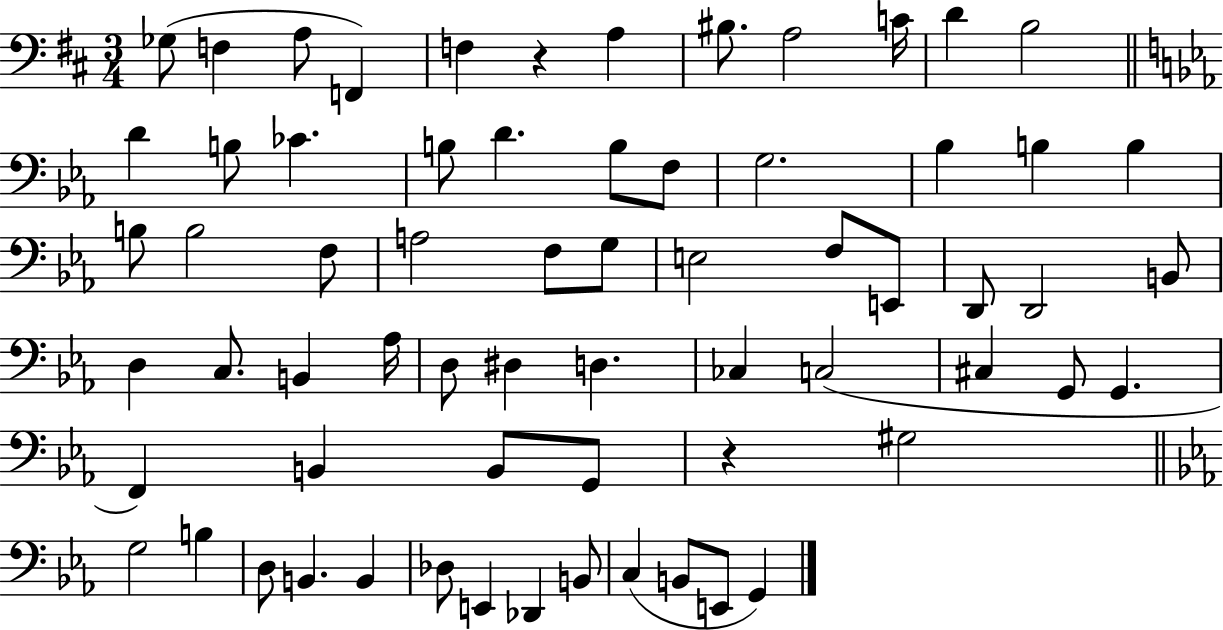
Gb3/e F3/q A3/e F2/q F3/q R/q A3/q B#3/e. A3/h C4/s D4/q B3/h D4/q B3/e Cb4/q. B3/e D4/q. B3/e F3/e G3/h. Bb3/q B3/q B3/q B3/e B3/h F3/e A3/h F3/e G3/e E3/h F3/e E2/e D2/e D2/h B2/e D3/q C3/e. B2/q Ab3/s D3/e D#3/q D3/q. Cb3/q C3/h C#3/q G2/e G2/q. F2/q B2/q B2/e G2/e R/q G#3/h G3/h B3/q D3/e B2/q. B2/q Db3/e E2/q Db2/q B2/e C3/q B2/e E2/e G2/q